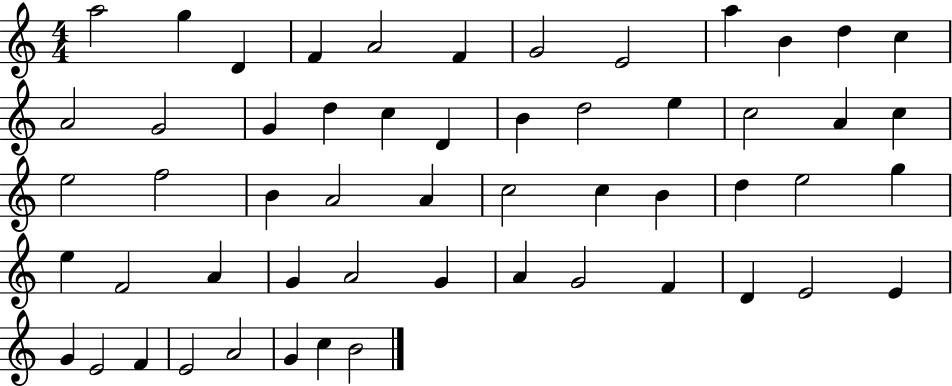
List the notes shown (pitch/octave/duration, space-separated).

A5/h G5/q D4/q F4/q A4/h F4/q G4/h E4/h A5/q B4/q D5/q C5/q A4/h G4/h G4/q D5/q C5/q D4/q B4/q D5/h E5/q C5/h A4/q C5/q E5/h F5/h B4/q A4/h A4/q C5/h C5/q B4/q D5/q E5/h G5/q E5/q F4/h A4/q G4/q A4/h G4/q A4/q G4/h F4/q D4/q E4/h E4/q G4/q E4/h F4/q E4/h A4/h G4/q C5/q B4/h